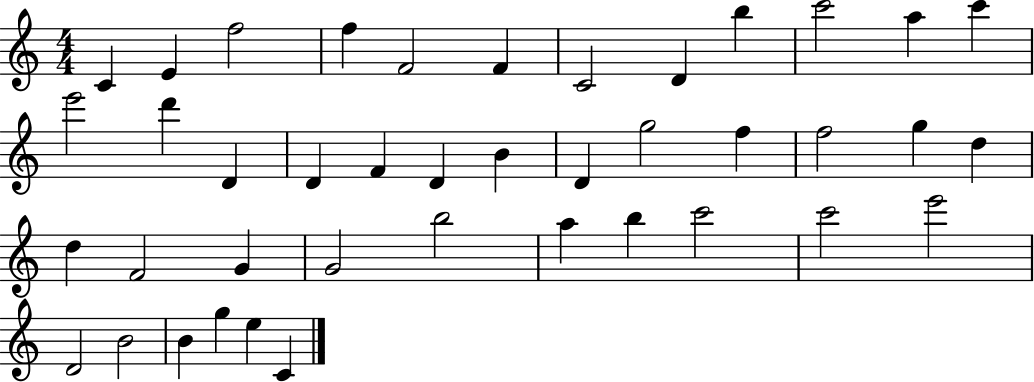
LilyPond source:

{
  \clef treble
  \numericTimeSignature
  \time 4/4
  \key c \major
  c'4 e'4 f''2 | f''4 f'2 f'4 | c'2 d'4 b''4 | c'''2 a''4 c'''4 | \break e'''2 d'''4 d'4 | d'4 f'4 d'4 b'4 | d'4 g''2 f''4 | f''2 g''4 d''4 | \break d''4 f'2 g'4 | g'2 b''2 | a''4 b''4 c'''2 | c'''2 e'''2 | \break d'2 b'2 | b'4 g''4 e''4 c'4 | \bar "|."
}